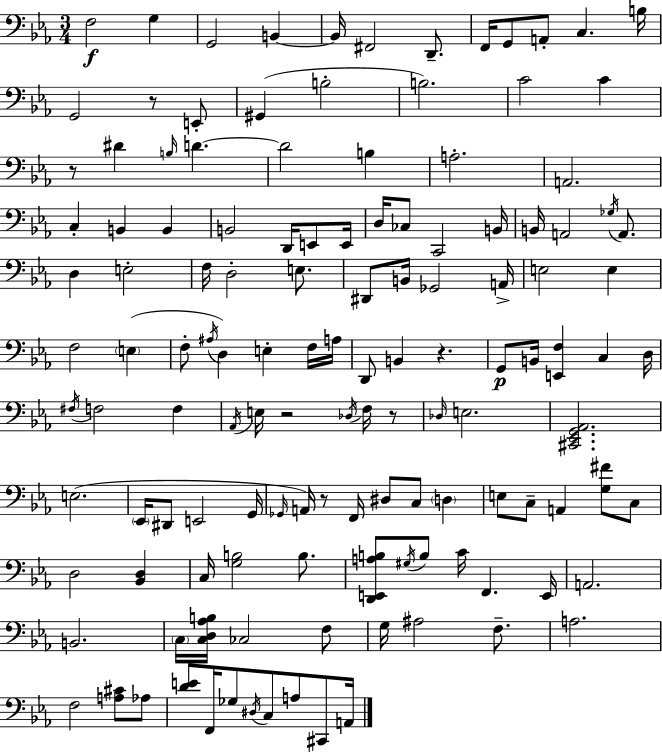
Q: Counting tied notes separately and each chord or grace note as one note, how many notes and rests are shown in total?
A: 131